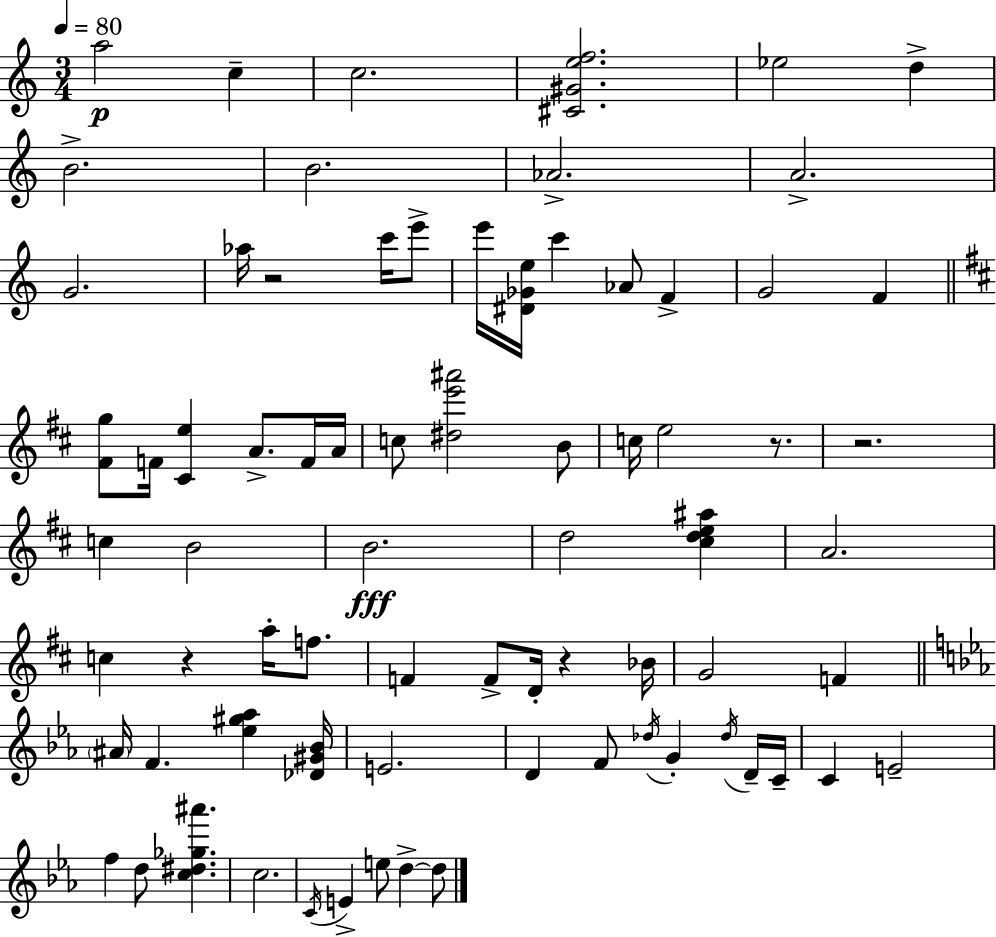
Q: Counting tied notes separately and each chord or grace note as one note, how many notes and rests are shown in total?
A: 75